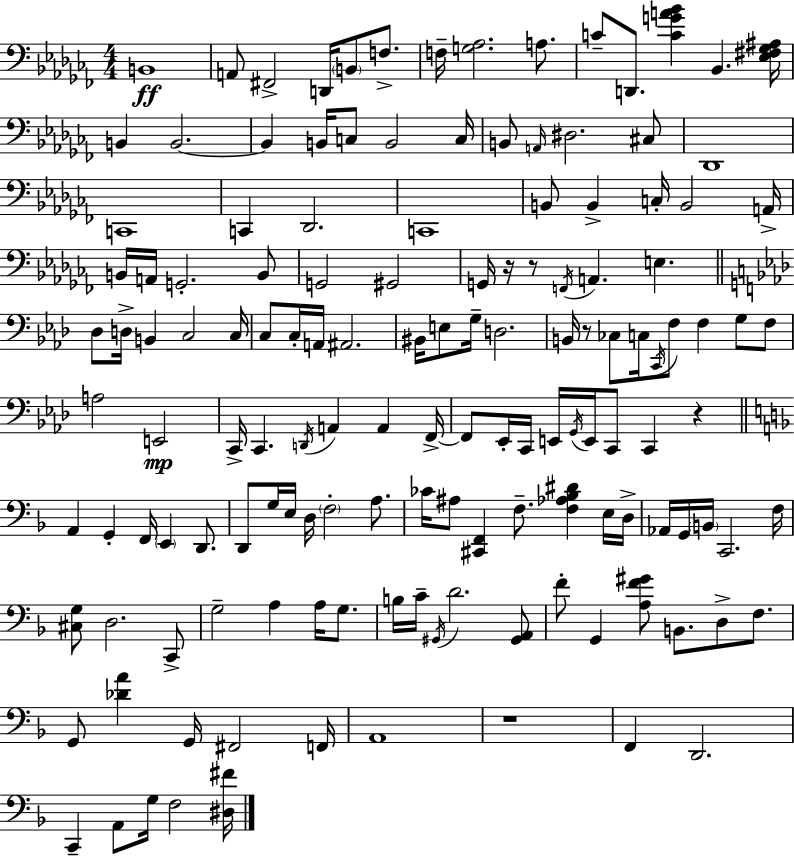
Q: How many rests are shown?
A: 5